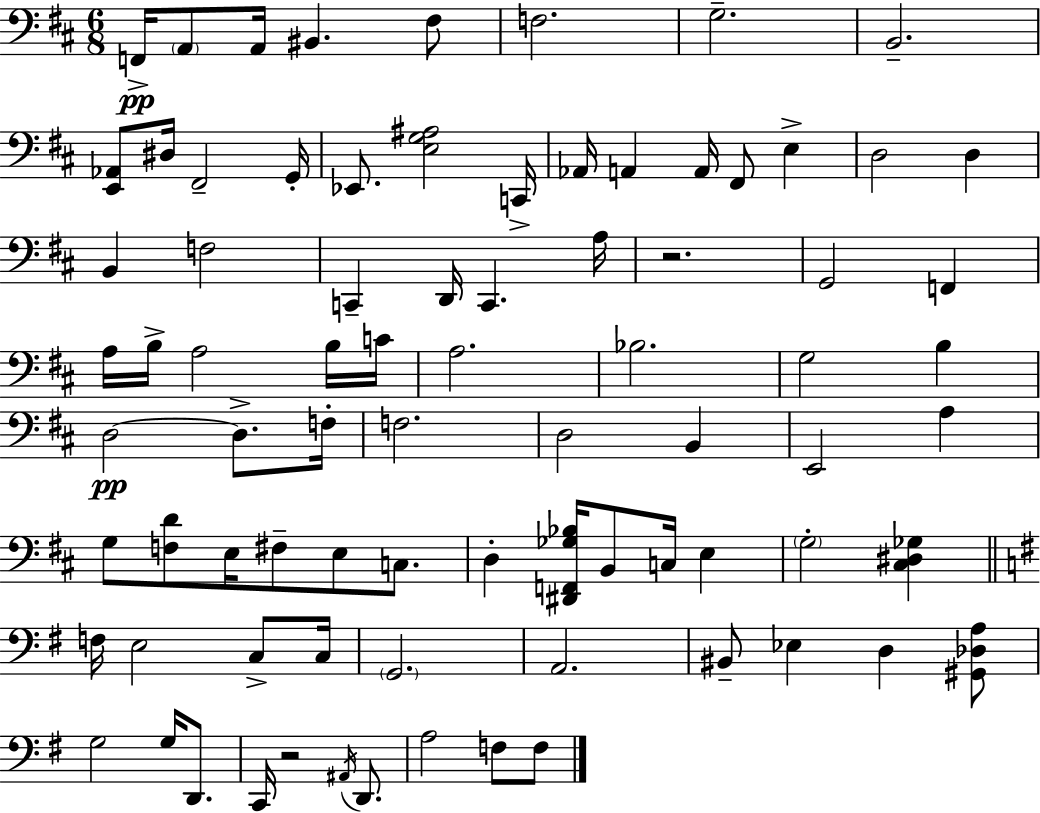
F2/s A2/e A2/s B#2/q. F#3/e F3/h. G3/h. B2/h. [E2,Ab2]/e D#3/s F#2/h G2/s Eb2/e. [E3,G3,A#3]/h C2/s Ab2/s A2/q A2/s F#2/e E3/q D3/h D3/q B2/q F3/h C2/q D2/s C2/q. A3/s R/h. G2/h F2/q A3/s B3/s A3/h B3/s C4/s A3/h. Bb3/h. G3/h B3/q D3/h D3/e. F3/s F3/h. D3/h B2/q E2/h A3/q G3/e [F3,D4]/e E3/s F#3/e E3/e C3/e. D3/q [D#2,F2,Gb3,Bb3]/s B2/e C3/s E3/q G3/h [C#3,D#3,Gb3]/q F3/s E3/h C3/e C3/s G2/h. A2/h. B#2/e Eb3/q D3/q [G#2,Db3,A3]/e G3/h G3/s D2/e. C2/s R/h {A#2/s} D2/e. A3/h F3/e F3/e